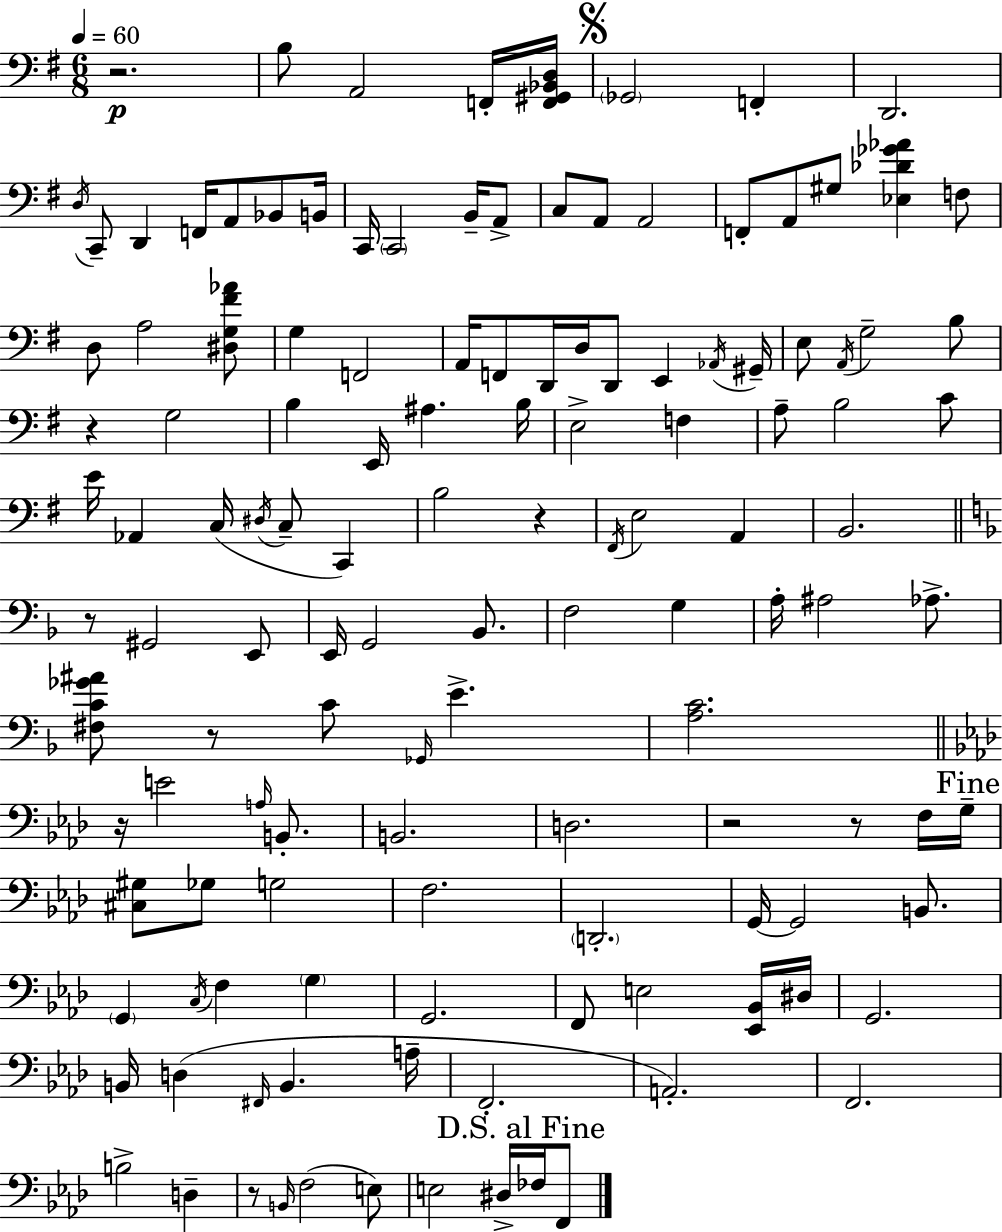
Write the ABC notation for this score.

X:1
T:
M:6/8
L:1/8
Q:1/4=60
K:Em clef=bass
!p!z6 | B, A,,4 .=F,,/2 [=F,,^G,,_B,,D,]/2 !segno!| _G,,4 .=F,,2 | D,,6 |
{/D,/2} !tenuto!C,, D,,2 =F,,/2 A,, _B,, =B,,/2 | C,,/2 C,,4 !tenuto!B,,/2 !accent!A,, | C, A,, A,,4 | .=F,, A,, ^G, [_E,_D_G_A]2 =F, |
D, A,4 [^D,G,F_A] | G,2 =F,,4 | A,,/2 =F,, D,,/2 D,/2 D,, E,,2 {/_A,,/2} !tenuto!^G,,/2 | E, {/A,,/2} !tenuto!G,4 B, |
z2 G,4 | B,2 E,,/2 ^A,3 B,/2 | !accent!E,4 =F,2 | !tenuto!A, B,4 C |
E/2 _A,,2 (C,/2 {/^D,/2} !tenuto!C, C,,2) | B,4 z2 | {/F,,/2} E,4 A,,2 | B,,6 ||
K:F clef=bass
z ^G,,4 E,, | E,,/2 G,,4 B,,3/2 | F,4 G,2 | .A,/2 ^A,4 !accent!_A,3/2 |
[^F,C_G^A] z C {_G,,/2} !accent!E3 | [A,C]6 ||
K:Ab clef=bass
z/2 =E4 {=A,/2} .=B,,3/2 | =B,,6 | =D,6 | z4 z F,/2 !tenuto!G,/2 "^Fine"|
[^C,^G,] _G, =G,4 | F,6 | .=D,,6 | G,,/2- G,,4 =B,,3/2 |
G,,2 {/C,/2} F,2 G,2 | G,,6 | F,, =E,4 [_E,,B,,]/2 ^D,/2 | G,,6 |
=B,,/2 (=D,2 {^F,,/2} =B,,3 !tenuto!=A,/2 | .F,,6 | .=A,,6) | F,,6 |
!accent!=B,4 !tenuto!=D,2 | z {=B,,/2} (F,4 =E,) | =E,4 !accent!^D,/2 _F,/2 =F,, "^D.S. al Fine"|]